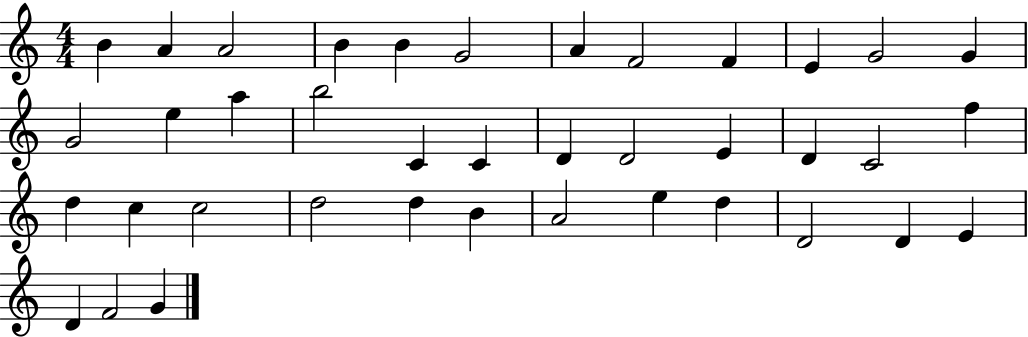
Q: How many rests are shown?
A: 0